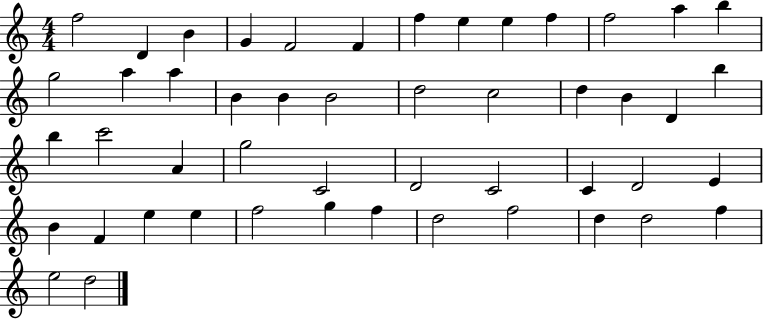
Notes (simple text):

F5/h D4/q B4/q G4/q F4/h F4/q F5/q E5/q E5/q F5/q F5/h A5/q B5/q G5/h A5/q A5/q B4/q B4/q B4/h D5/h C5/h D5/q B4/q D4/q B5/q B5/q C6/h A4/q G5/h C4/h D4/h C4/h C4/q D4/h E4/q B4/q F4/q E5/q E5/q F5/h G5/q F5/q D5/h F5/h D5/q D5/h F5/q E5/h D5/h